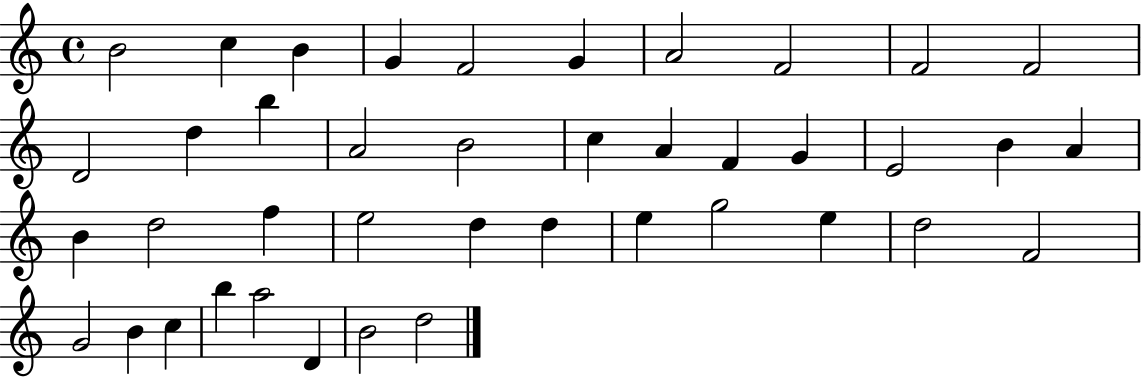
{
  \clef treble
  \time 4/4
  \defaultTimeSignature
  \key c \major
  b'2 c''4 b'4 | g'4 f'2 g'4 | a'2 f'2 | f'2 f'2 | \break d'2 d''4 b''4 | a'2 b'2 | c''4 a'4 f'4 g'4 | e'2 b'4 a'4 | \break b'4 d''2 f''4 | e''2 d''4 d''4 | e''4 g''2 e''4 | d''2 f'2 | \break g'2 b'4 c''4 | b''4 a''2 d'4 | b'2 d''2 | \bar "|."
}